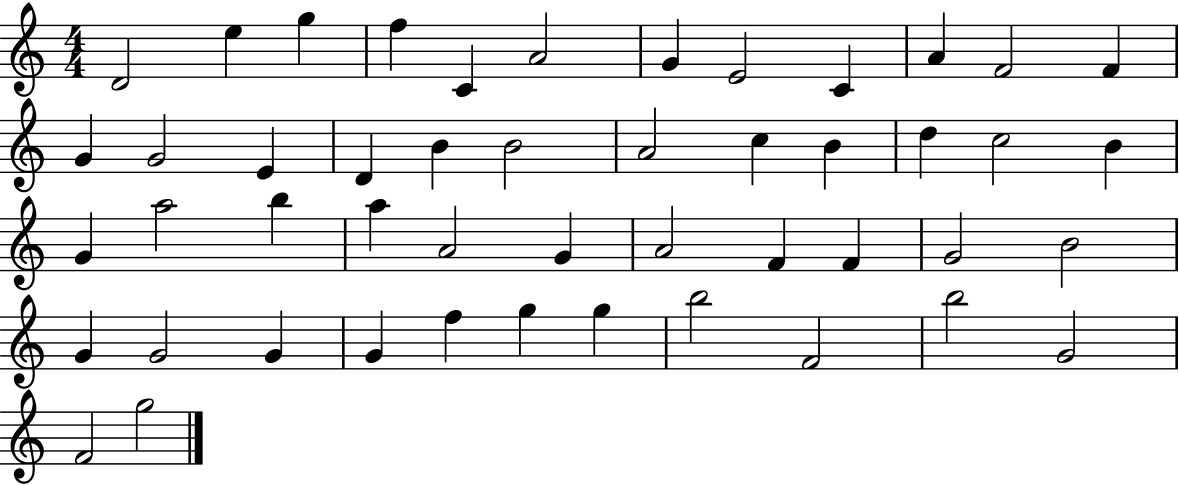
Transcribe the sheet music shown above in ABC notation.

X:1
T:
M:4/4
L:1/8
K:C
D4 e2 g2 | f2 C2 A4 | G2 E4 C2 | A2 F4 F2 |
G2 G4 E2 | D2 B2 B4 | A4 c2 B2 | d2 c4 B2 |
G2 a4 b2 | a2 A4 G2 | A4 F2 F2 | G4 B4 |
G2 G4 G2 | G2 f2 g2 g2 | b4 F4 | b4 G4 |
F4 g4 |]